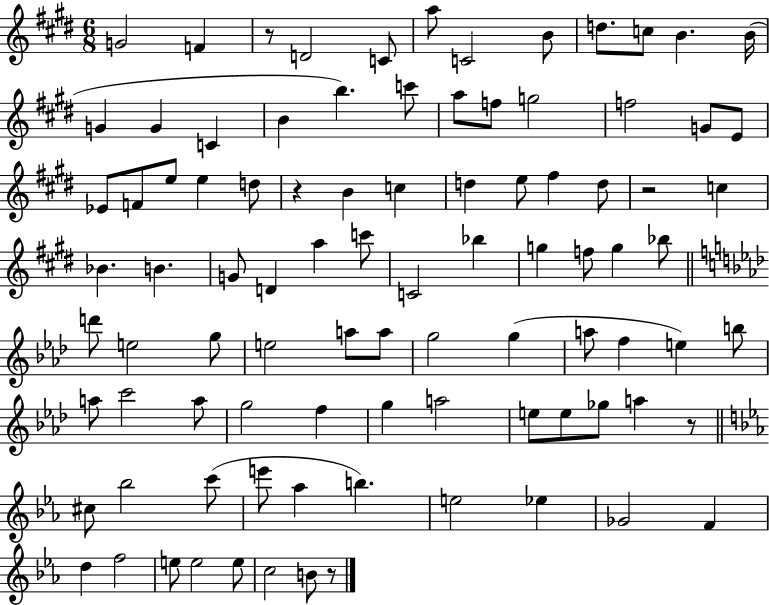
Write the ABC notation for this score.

X:1
T:
M:6/8
L:1/8
K:E
=G4 =F2 | z =D4 =C | a =C4 B | =d3/2 =c B3 (B/2 |
=G2 =G2 =C2 | B2 b3) =c' | a =f =g4 | =f4 =G E |
_E =F =e =e2 =d | z2 B2 =c2 | =d2 e f2 =d | z4 =c2 |
_B3 =B3 | =G =D2 a2 =c' | =C4 _b2 | =g2 =f =g2 _b ||
K:Ab
=d' =e4 g | =e4 =a =a | g4 (g2 | =a f2 =e2) =b |
=a c'4 =a | g4 f2 | g2 =a4 | =e =e _g =a2 z ||
K:Eb
^c b4 (=c' | =e' a2 =b3) | =e4 _e2 | _G4 F2 |
d2 f4 | =e =e4 =e | c4 =B z |]